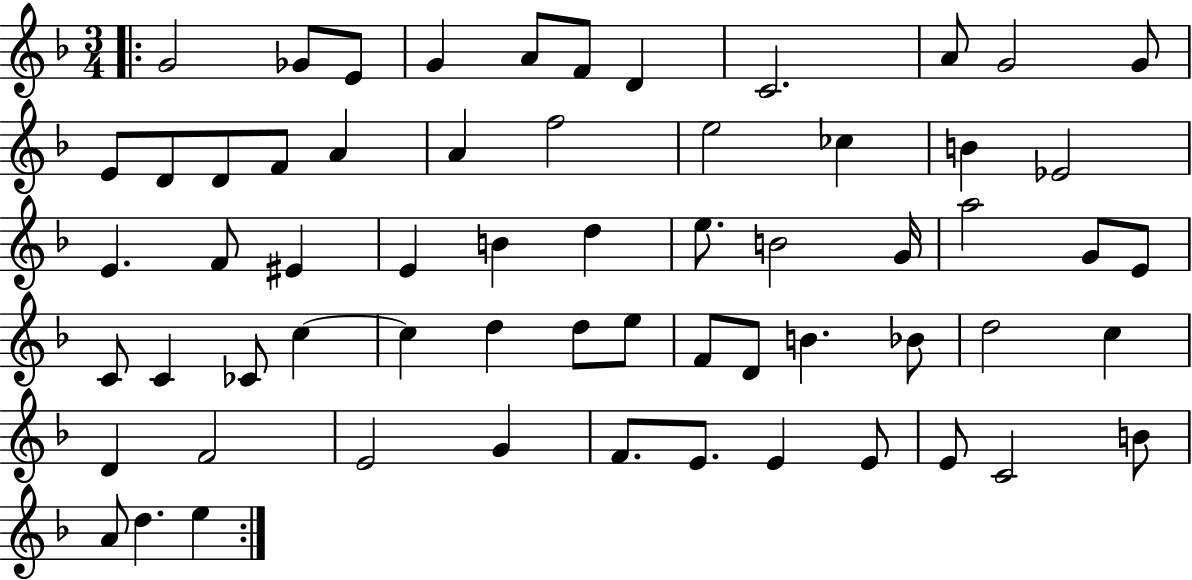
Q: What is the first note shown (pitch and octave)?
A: G4